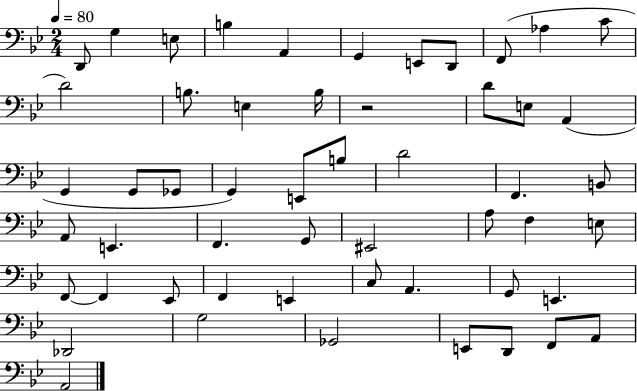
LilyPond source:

{
  \clef bass
  \numericTimeSignature
  \time 2/4
  \key bes \major
  \tempo 4 = 80
  d,8 g4 e8 | b4 a,4 | g,4 e,8 d,8 | f,8( aes4 c'8 | \break d'2) | b8. e4 b16 | r2 | d'8 e8 a,4( | \break g,4 g,8 ges,8 | g,4) e,8 b8 | d'2 | f,4. b,8 | \break a,8 e,4. | f,4. g,8 | eis,2 | a8 f4 e8 | \break f,8~ f,4 ees,8 | f,4 e,4 | c8 a,4. | g,8 e,4. | \break des,2 | g2 | ges,2 | e,8 d,8 f,8 a,8 | \break a,2 | \bar "|."
}